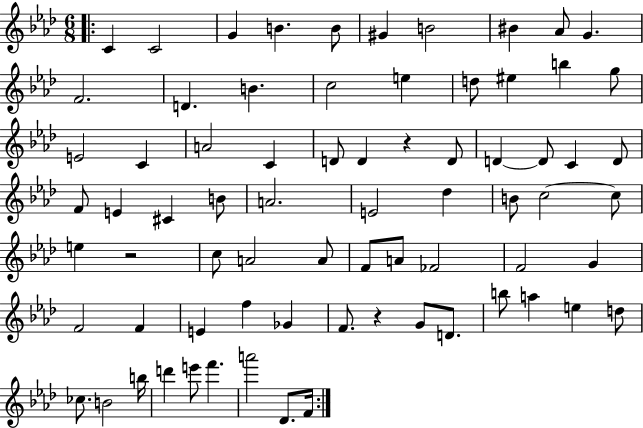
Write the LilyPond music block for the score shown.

{
  \clef treble
  \numericTimeSignature
  \time 6/8
  \key aes \major
  \repeat volta 2 { \bar ".|:" c'4 c'2 | g'4 b'4. b'8 | gis'4 b'2 | bis'4 aes'8 g'4. | \break f'2. | d'4. b'4. | c''2 e''4 | d''8 eis''4 b''4 g''8 | \break e'2 c'4 | a'2 c'4 | d'8 d'4 r4 d'8 | d'4~ d'8 c'4 d'8 | \break f'8 e'4 cis'4 b'8 | a'2. | e'2 des''4 | b'8 c''2~ c''8 | \break e''4 r2 | c''8 a'2 a'8 | f'8 a'8 fes'2 | f'2 g'4 | \break f'2 f'4 | e'4 f''4 ges'4 | f'8. r4 g'8 d'8. | b''8 a''4 e''4 d''8 | \break ces''8. b'2 b''16 | d'''4 e'''8 f'''4. | a'''2 des'8. f'16 | }
}